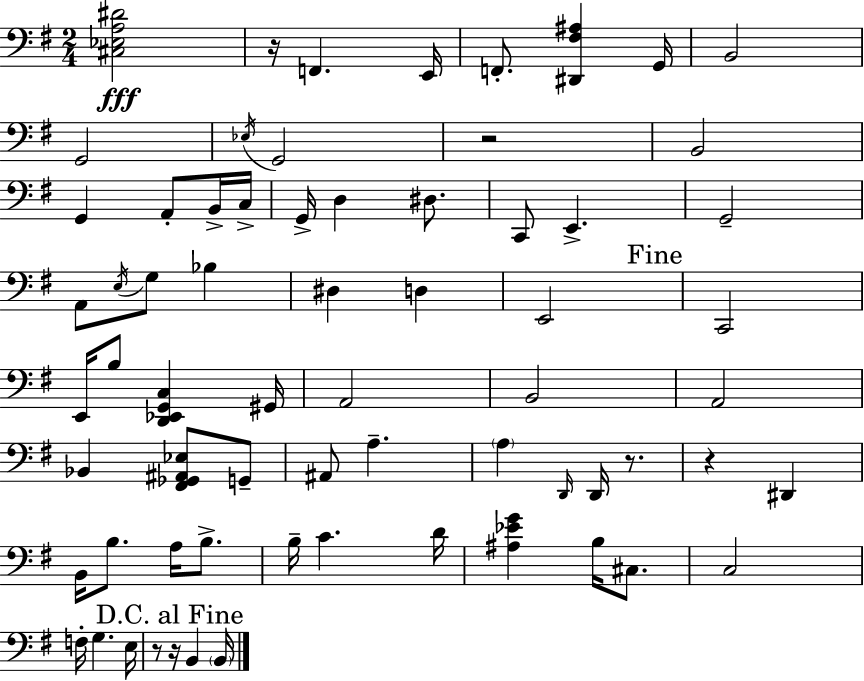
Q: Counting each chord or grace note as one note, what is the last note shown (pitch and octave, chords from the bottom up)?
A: B2